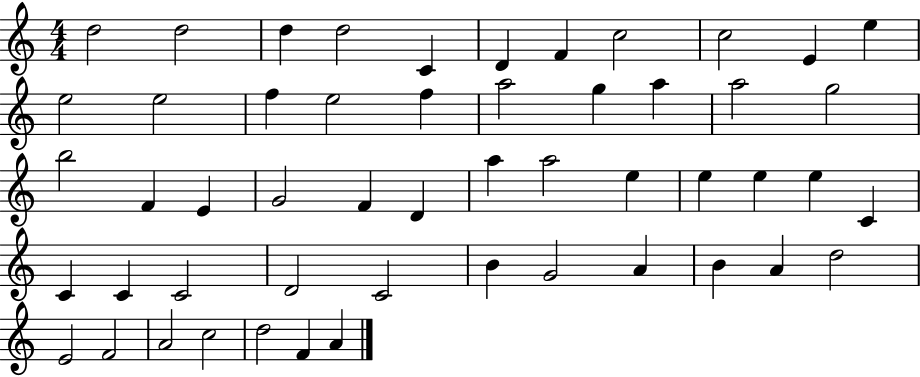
X:1
T:
M:4/4
L:1/8
K:C
d4 d4 | d2 d4 C2 | D2 F2 c4 | c4 E2 e2 |
e4 e4 | f2 e4 f2 | a4 g2 a2 | a4 g4 |
b4 F2 E2 | G4 F2 D2 | a2 a4 e2 | e2 e2 e2 C2 |
C2 C2 C4 | D4 C4 | B2 G4 A2 | B2 A2 d4 |
E4 F4 | A4 c4 | d4 F2 A2 |]